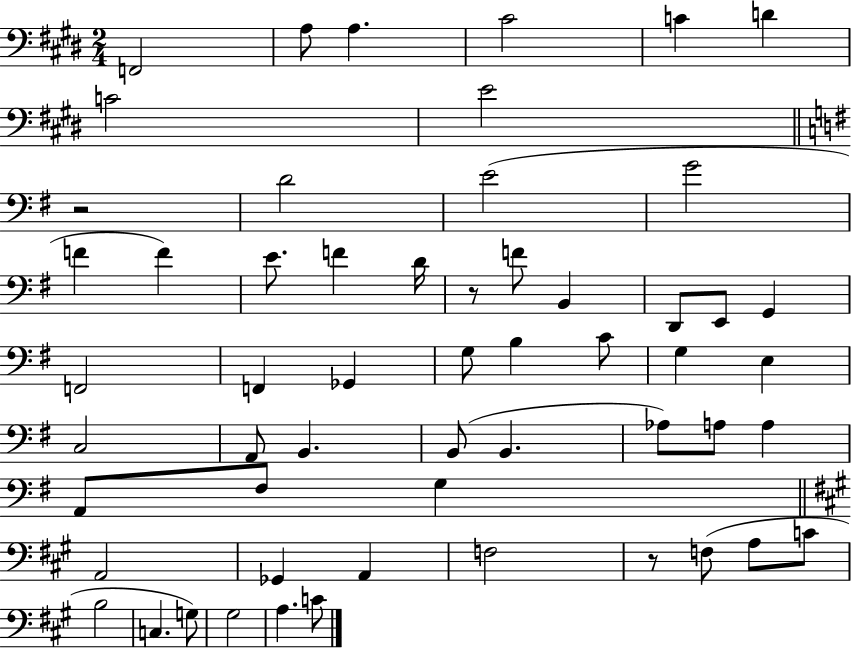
{
  \clef bass
  \numericTimeSignature
  \time 2/4
  \key e \major
  f,2 | a8 a4. | cis'2 | c'4 d'4 | \break c'2 | e'2 | \bar "||" \break \key g \major r2 | d'2 | e'2( | g'2 | \break f'4 f'4) | e'8. f'4 d'16 | r8 f'8 b,4 | d,8 e,8 g,4 | \break f,2 | f,4 ges,4 | g8 b4 c'8 | g4 e4 | \break c2 | a,8 b,4. | b,8( b,4. | aes8) a8 a4 | \break a,8 fis8 g4 | \bar "||" \break \key a \major a,2 | ges,4 a,4 | f2 | r8 f8( a8 c'8 | \break b2 | c4. g8) | gis2 | a4. c'8 | \break \bar "|."
}